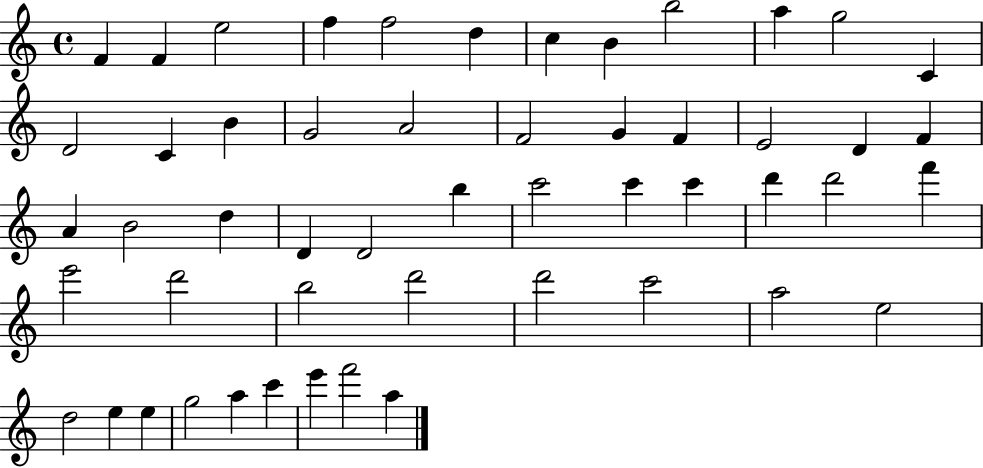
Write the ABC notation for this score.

X:1
T:
M:C
L:1/8
K:C
F2 F2 e4 | f2 f4 d2 | c2 B2 b4 | a2 g4 C2 |
D4 C2 B2 | G4 A4 | F4 G2 F2 | E4 D2 F2 |
A2 B4 d2 | D2 D4 b2 | c'4 c'2 c'2 | d'2 d'4 f'2 |
e'4 d'4 | b4 d'4 | d'4 c'4 | a4 e4 |
d4 e2 e2 | g4 a2 c'2 | e'2 f'4 a2 |]